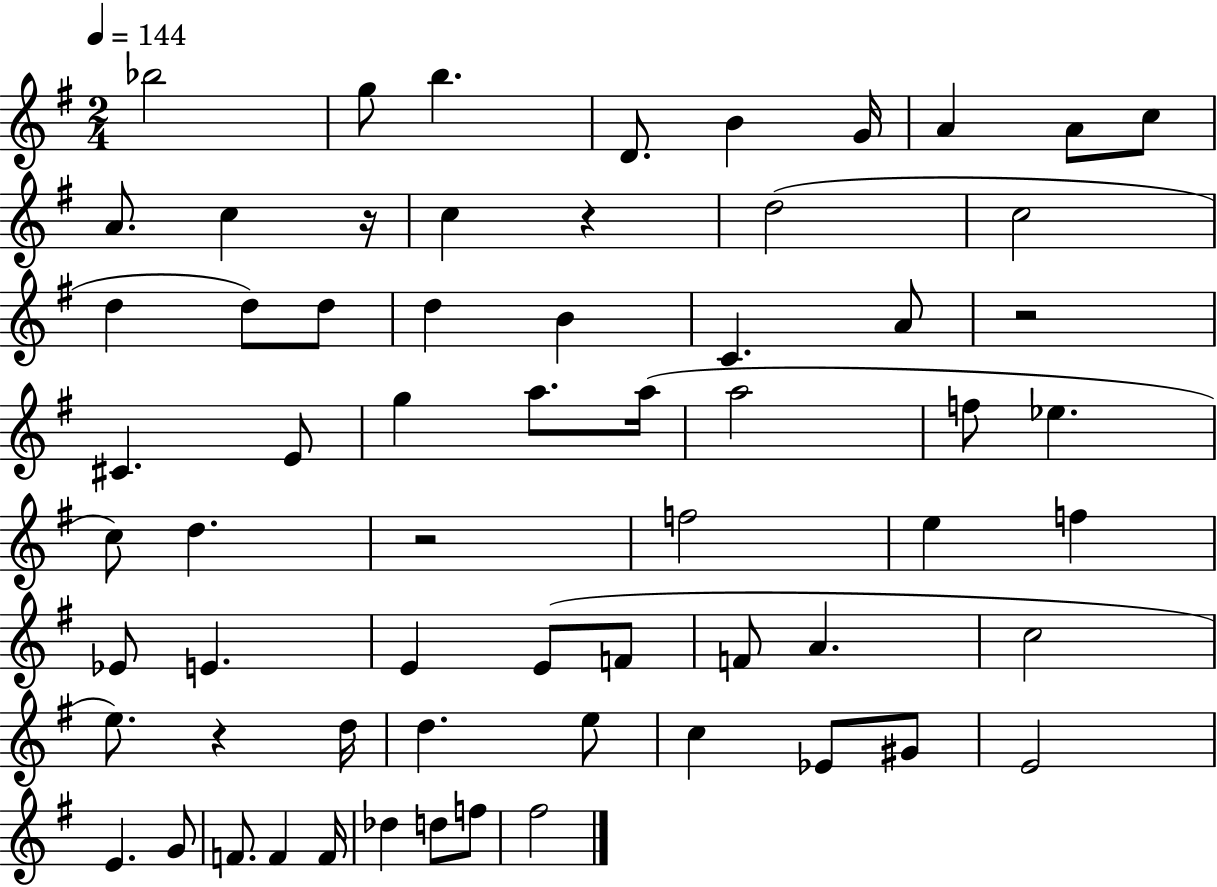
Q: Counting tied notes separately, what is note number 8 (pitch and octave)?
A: A4